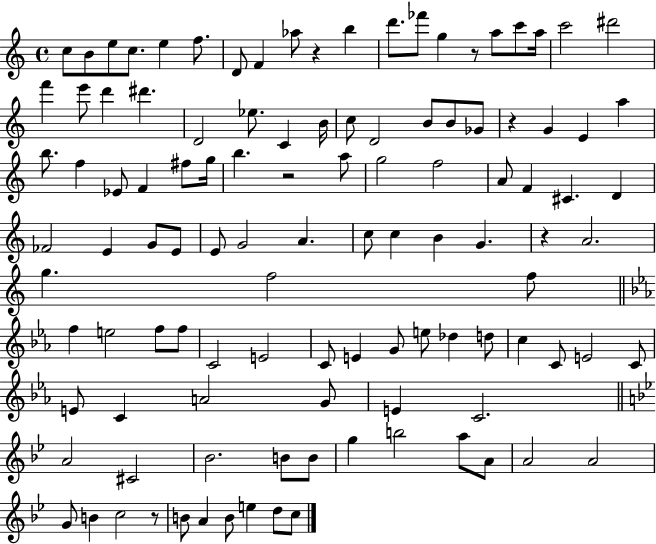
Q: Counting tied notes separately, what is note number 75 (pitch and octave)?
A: D5